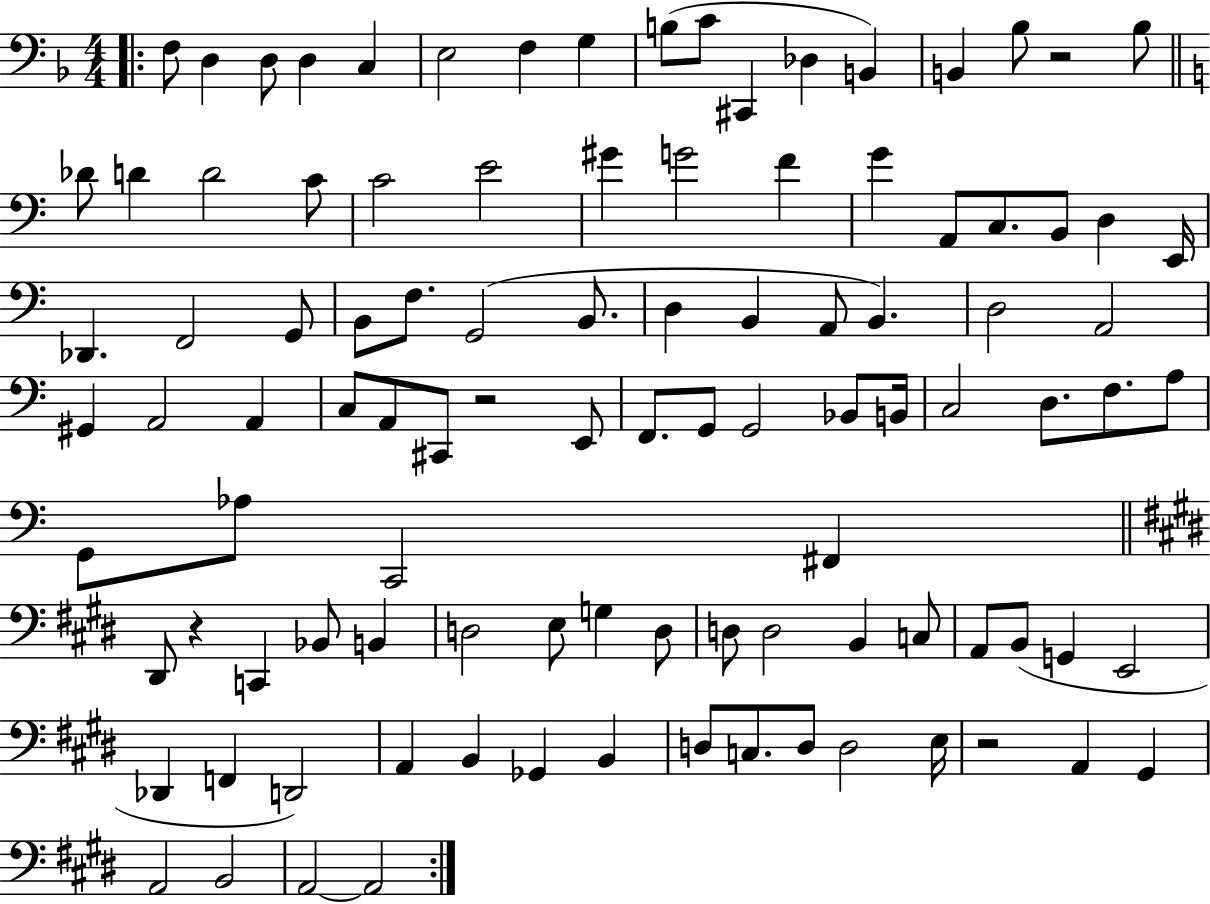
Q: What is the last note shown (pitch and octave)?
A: A2